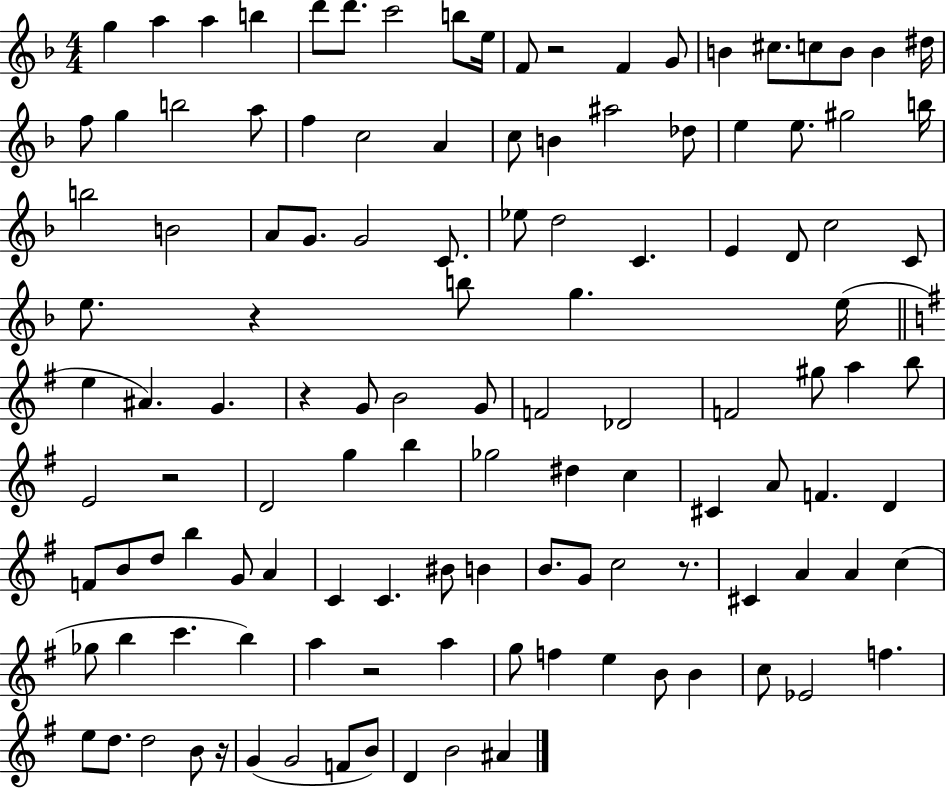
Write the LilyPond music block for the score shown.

{
  \clef treble
  \numericTimeSignature
  \time 4/4
  \key f \major
  g''4 a''4 a''4 b''4 | d'''8 d'''8. c'''2 b''8 e''16 | f'8 r2 f'4 g'8 | b'4 cis''8. c''8 b'8 b'4 dis''16 | \break f''8 g''4 b''2 a''8 | f''4 c''2 a'4 | c''8 b'4 ais''2 des''8 | e''4 e''8. gis''2 b''16 | \break b''2 b'2 | a'8 g'8. g'2 c'8. | ees''8 d''2 c'4. | e'4 d'8 c''2 c'8 | \break e''8. r4 b''8 g''4. e''16( | \bar "||" \break \key g \major e''4 ais'4.) g'4. | r4 g'8 b'2 g'8 | f'2 des'2 | f'2 gis''8 a''4 b''8 | \break e'2 r2 | d'2 g''4 b''4 | ges''2 dis''4 c''4 | cis'4 a'8 f'4. d'4 | \break f'8 b'8 d''8 b''4 g'8 a'4 | c'4 c'4. bis'8 b'4 | b'8. g'8 c''2 r8. | cis'4 a'4 a'4 c''4( | \break ges''8 b''4 c'''4. b''4) | a''4 r2 a''4 | g''8 f''4 e''4 b'8 b'4 | c''8 ees'2 f''4. | \break e''8 d''8. d''2 b'8 r16 | g'4( g'2 f'8 b'8) | d'4 b'2 ais'4 | \bar "|."
}